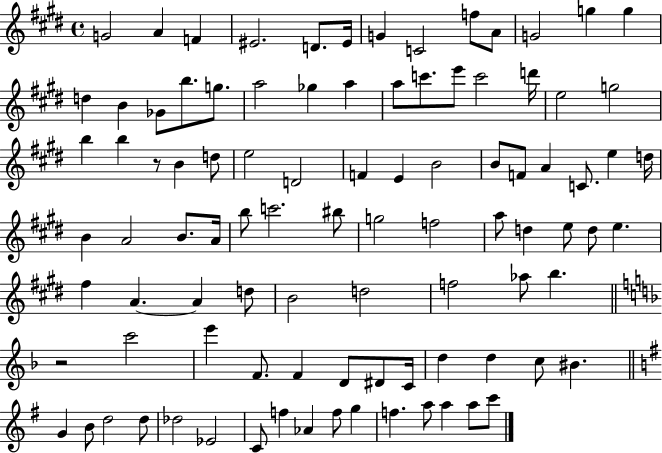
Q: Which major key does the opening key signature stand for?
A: E major